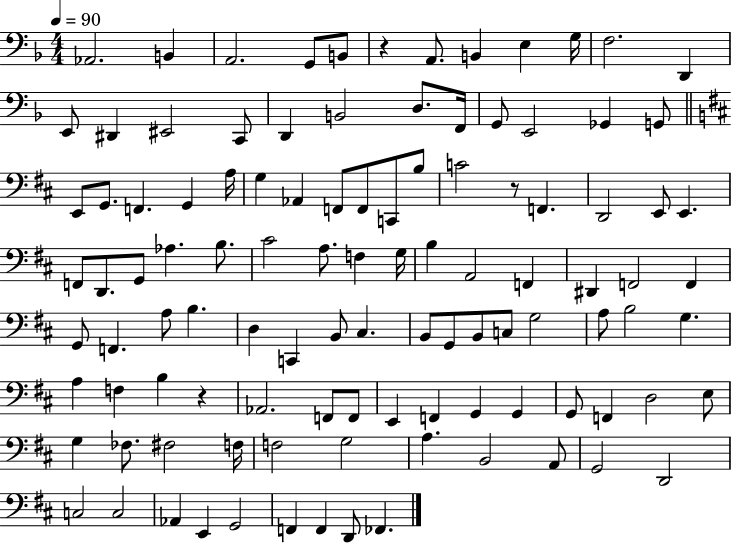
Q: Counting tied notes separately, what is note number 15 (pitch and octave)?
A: C2